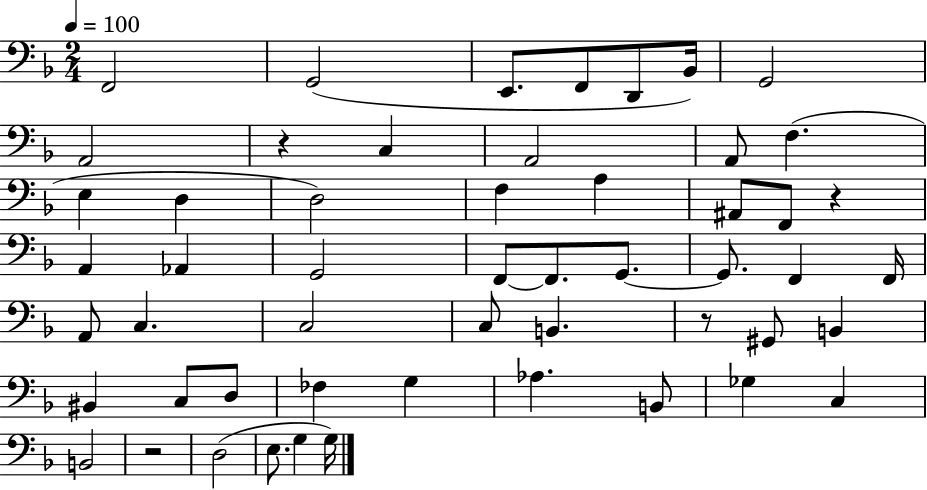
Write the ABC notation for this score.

X:1
T:
M:2/4
L:1/8
Q:1/4=100
K:F clef=bass
F,,4 | (G,,4 | E,,3/2 F,, D,, B,,/2) | G,,4 |
A,,4 | z2 C,2 | A,,4 | A,, (F,3 |
E,2 D,2 | D,4) | F,2 A,2 | ^A,, F,, z2 |
A,,2 _A,,2 | G,,4 | F,,- F,,3/2 G,,3/2- | G,,3/2 F,,2 F,,/2 |
A,, C,3 | C,4 | C, =B,,3 | z ^G,, =B,,2 |
^B,,2 C, D, | _F,2 G,2 | _A,3 =B,, | _G,2 C,2 |
=B,,4 | z4 | (D,4 | E,3/2 G,2 G,/2) |]